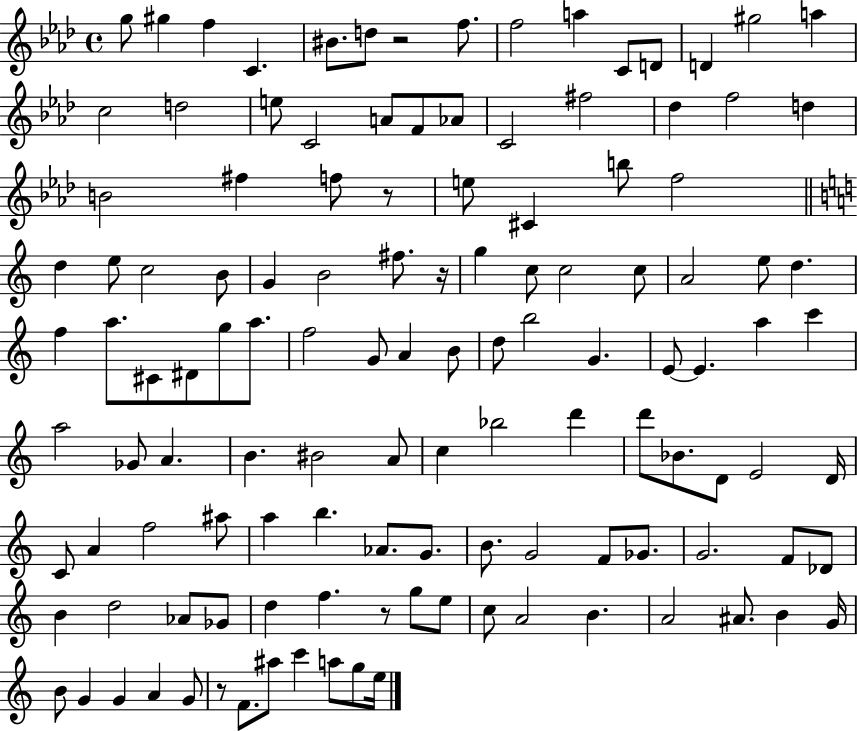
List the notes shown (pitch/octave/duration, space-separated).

G5/e G#5/q F5/q C4/q. B#4/e. D5/e R/h F5/e. F5/h A5/q C4/e D4/e D4/q G#5/h A5/q C5/h D5/h E5/e C4/h A4/e F4/e Ab4/e C4/h F#5/h Db5/q F5/h D5/q B4/h F#5/q F5/e R/e E5/e C#4/q B5/e F5/h D5/q E5/e C5/h B4/e G4/q B4/h F#5/e. R/s G5/q C5/e C5/h C5/e A4/h E5/e D5/q. F5/q A5/e. C#4/e D#4/e G5/e A5/e. F5/h G4/e A4/q B4/e D5/e B5/h G4/q. E4/e E4/q. A5/q C6/q A5/h Gb4/e A4/q. B4/q. B#4/h A4/e C5/q Bb5/h D6/q D6/e Bb4/e. D4/e E4/h D4/s C4/e A4/q F5/h A#5/e A5/q B5/q. Ab4/e. G4/e. B4/e. G4/h F4/e Gb4/e. G4/h. F4/e Db4/e B4/q D5/h Ab4/e Gb4/e D5/q F5/q. R/e G5/e E5/e C5/e A4/h B4/q. A4/h A#4/e. B4/q G4/s B4/e G4/q G4/q A4/q G4/e R/e F4/e. A#5/e C6/q A5/e G5/e E5/s